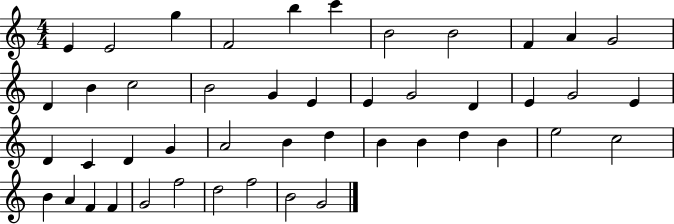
E4/q E4/h G5/q F4/h B5/q C6/q B4/h B4/h F4/q A4/q G4/h D4/q B4/q C5/h B4/h G4/q E4/q E4/q G4/h D4/q E4/q G4/h E4/q D4/q C4/q D4/q G4/q A4/h B4/q D5/q B4/q B4/q D5/q B4/q E5/h C5/h B4/q A4/q F4/q F4/q G4/h F5/h D5/h F5/h B4/h G4/h